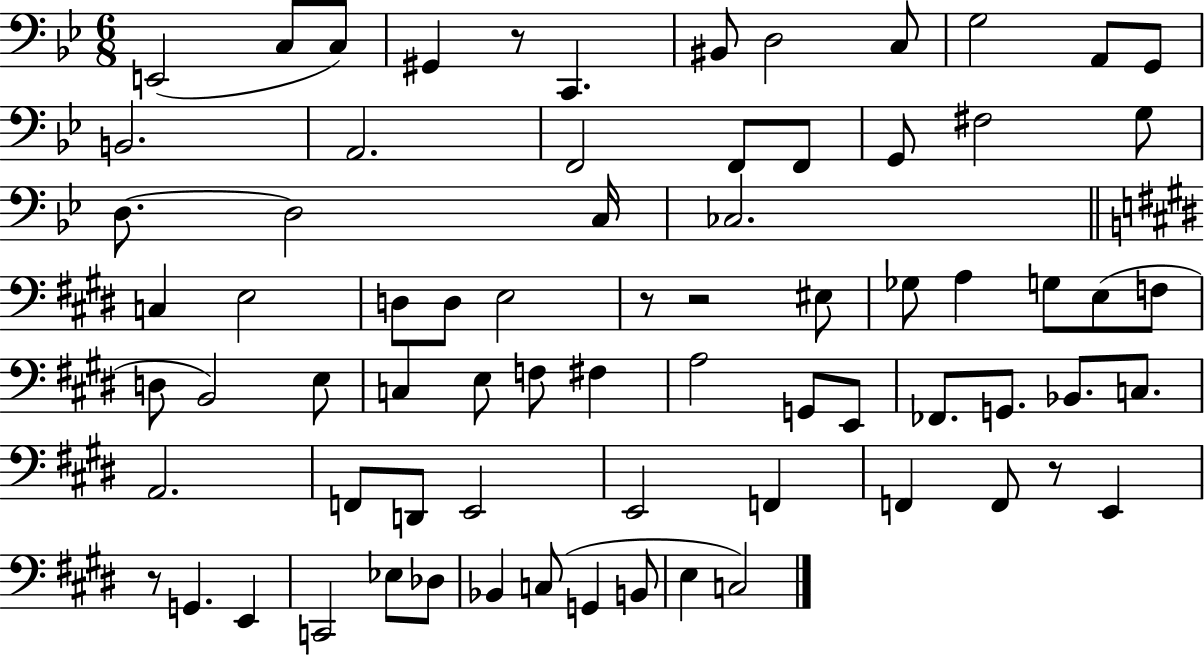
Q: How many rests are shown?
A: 5